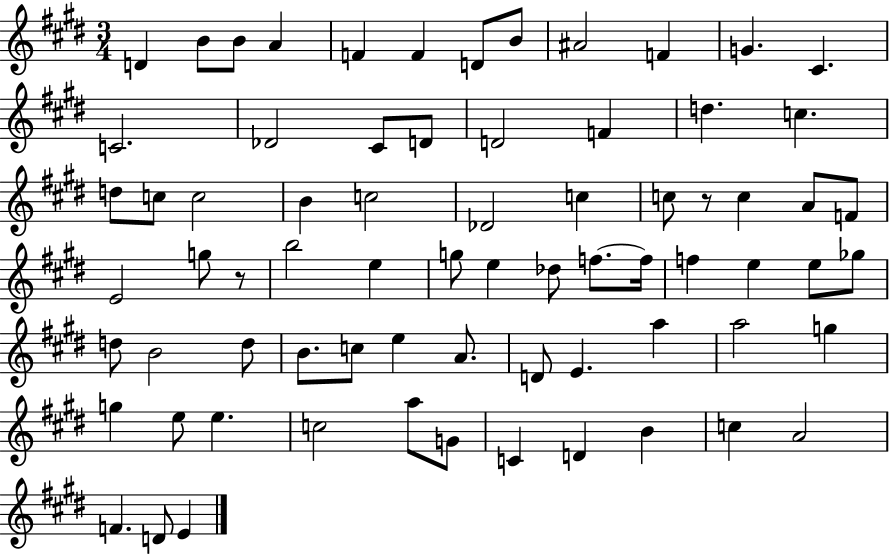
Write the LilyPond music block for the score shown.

{
  \clef treble
  \numericTimeSignature
  \time 3/4
  \key e \major
  d'4 b'8 b'8 a'4 | f'4 f'4 d'8 b'8 | ais'2 f'4 | g'4. cis'4. | \break c'2. | des'2 cis'8 d'8 | d'2 f'4 | d''4. c''4. | \break d''8 c''8 c''2 | b'4 c''2 | des'2 c''4 | c''8 r8 c''4 a'8 f'8 | \break e'2 g''8 r8 | b''2 e''4 | g''8 e''4 des''8 f''8.~ f''16 | f''4 e''4 e''8 ges''8 | \break d''8 b'2 d''8 | b'8. c''8 e''4 a'8. | d'8 e'4. a''4 | a''2 g''4 | \break g''4 e''8 e''4. | c''2 a''8 g'8 | c'4 d'4 b'4 | c''4 a'2 | \break f'4. d'8 e'4 | \bar "|."
}